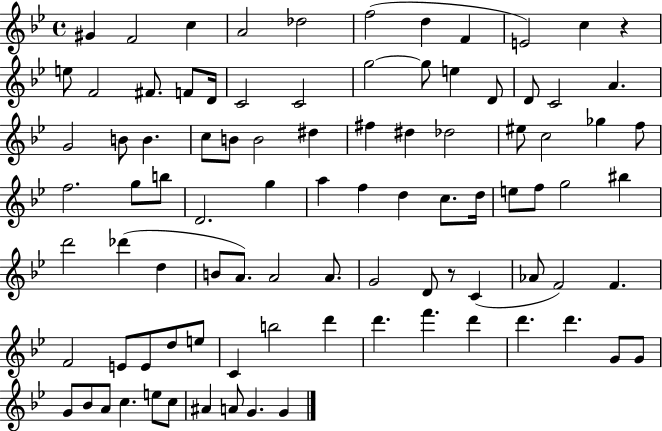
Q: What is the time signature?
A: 4/4